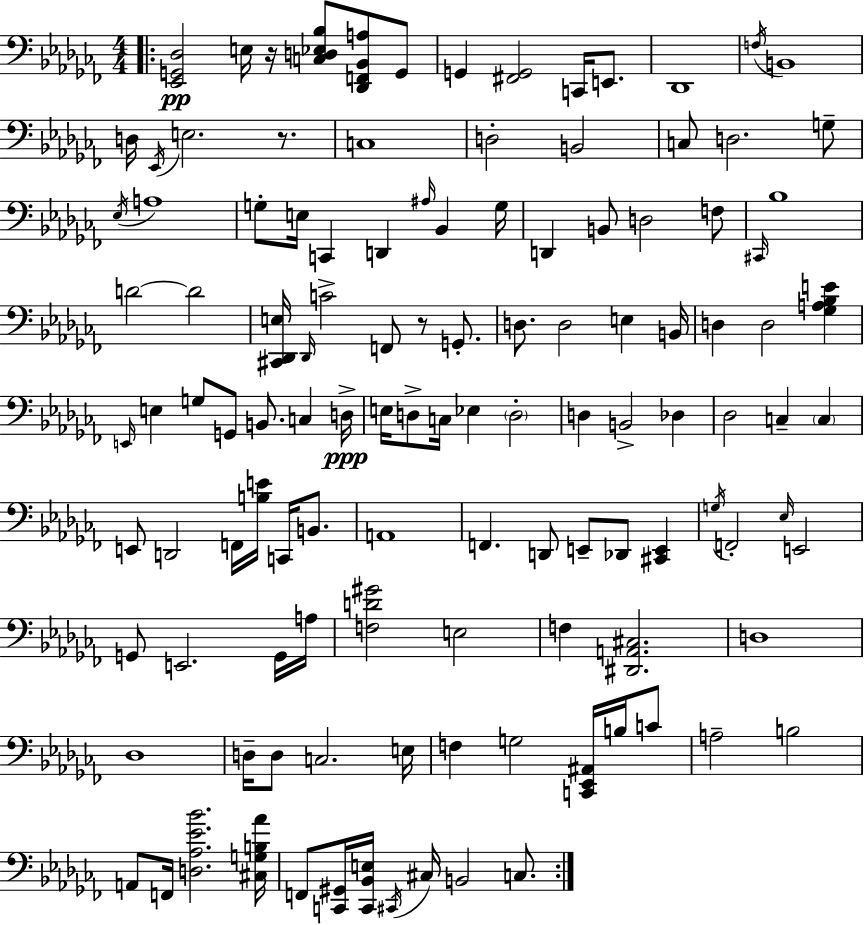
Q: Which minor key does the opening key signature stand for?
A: Ab minor